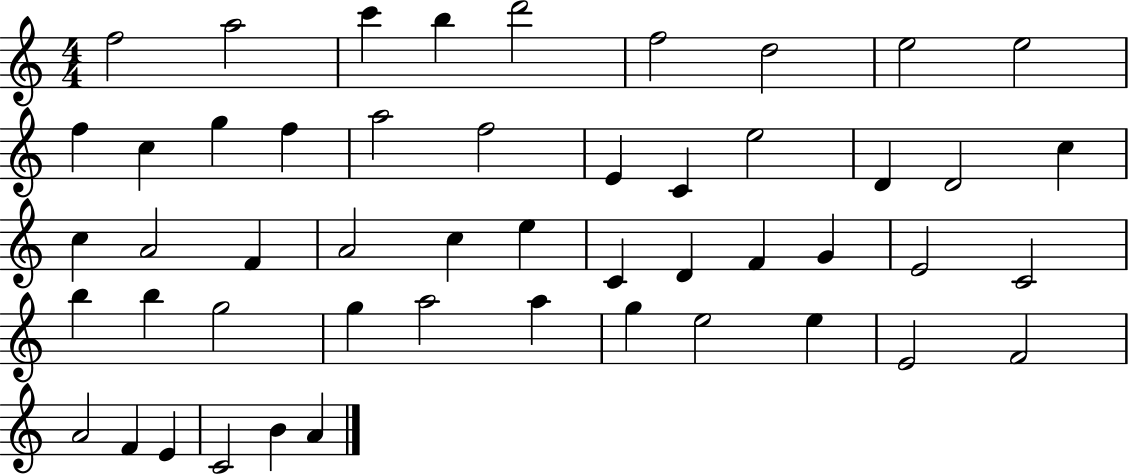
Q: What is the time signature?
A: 4/4